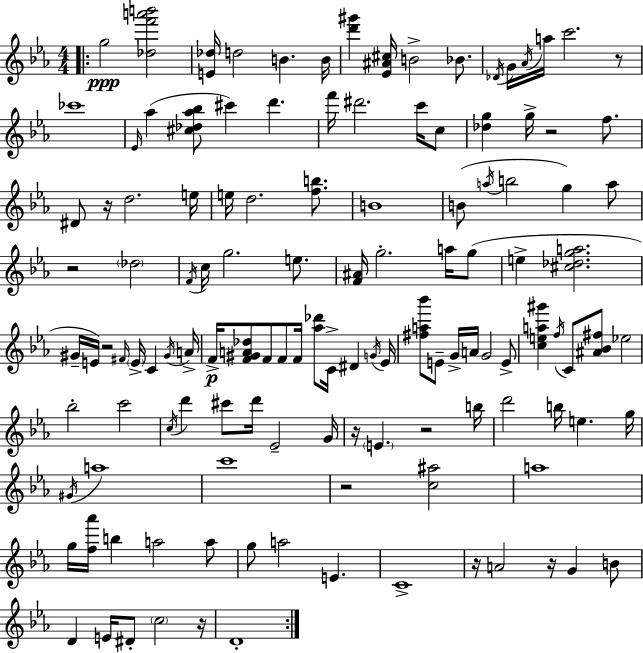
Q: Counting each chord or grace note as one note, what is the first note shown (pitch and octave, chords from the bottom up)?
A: G5